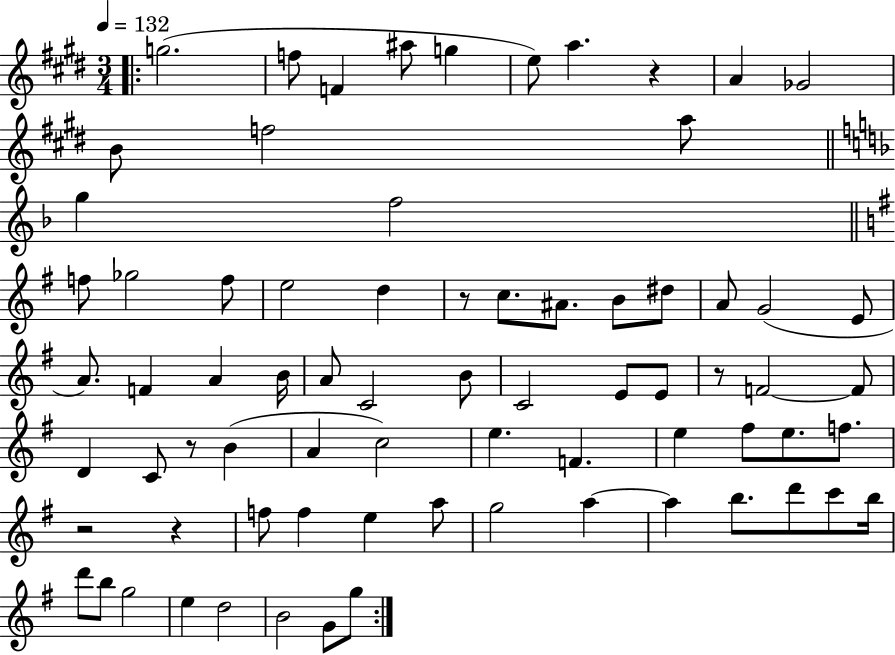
X:1
T:
M:3/4
L:1/8
Q:1/4=132
K:E
|: (=g6 | =f =F2 ^a =g2 | e) a3 z2 | A2 _G4 |
B =f4 a ||
K:F
g2 f4 ||
K:G
=f _g4 =f | e4 d2 | z c3/2 ^A3/2 B ^d | A (G4 E |
A3/2) =F2 A2 B/2 | A C4 B | C4 E E | z =F4- =F |
D2 C z (B2 | A2 c4) | e3 =F3 | e2 f e3/2 =f3/2 |
z4 z2 | =f =f2 e2 a | g4 a2- | a2 b3/2 d' c' b/2 |
d' b g4 | e2 d4 | B4 G g :|